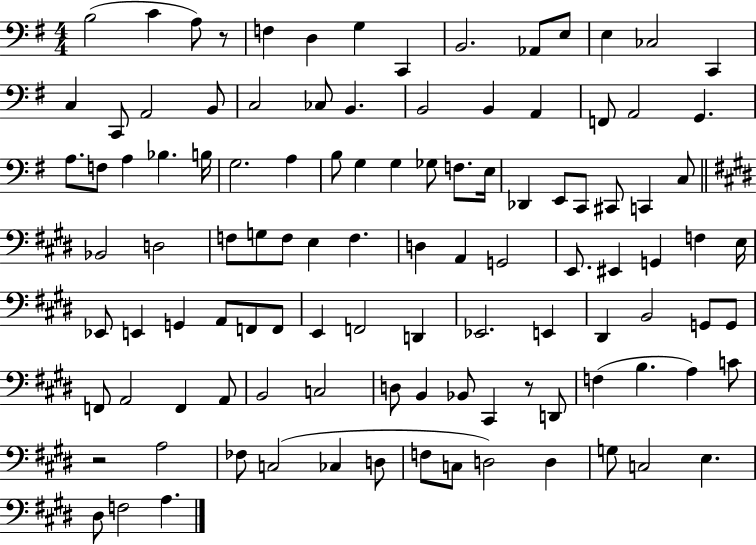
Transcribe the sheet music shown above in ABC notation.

X:1
T:
M:4/4
L:1/8
K:G clef=bass
(B,4 C2 A,) z | =F,2 D,2 G,2 C,,2 | B,,6 _A,, E, | E,2 _C,4 =C,,2 |
C,2 C,, A,,4 B,, | C,4 _C, B,,3 | B,,4 B,,2 A,,2 | =F,, A,,4 G,,3 |
A,3/2 =F, A,2 _B,3 =B,/2 | G,6 A,2 | B, G,2 G,2 _G, =F,3/2 E,/2 | _D,,2 E,, C,, ^C,, =C,,2 =C, ||
K:E clef=bass
_B,,4 =D,4 | =F, =G, =F, E,2 =F,3 | =D,2 A,,2 =G,,4 | E,,3/2 ^E,,2 =G,,2 =F,2 =E,/2 |
_E,, =E,,2 =G,,2 A,, =F,, =F,, | E,,2 =F,,4 =D,,2 | _E,,6 =E,,2 | D,,2 B,,4 =G,, =G,, |
=F,, A,,4 =F,,2 A,, | B,,4 =C,4 | =D, B,,2 _B,, C,,2 z =D,, | (=F,2 B,3 A,2) =C |
z4 A,4 | _F, (=C,4 _C,2 =D, | =F, =C, =D,4) =D,2 | =G, =C,4 E,3 |
D, =F,4 A,3 |]